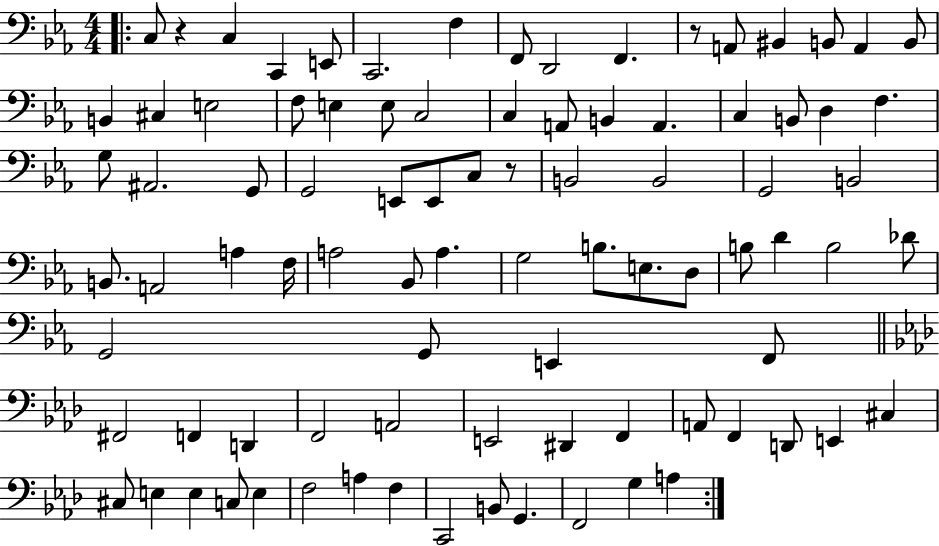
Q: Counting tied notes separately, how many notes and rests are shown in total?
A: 89